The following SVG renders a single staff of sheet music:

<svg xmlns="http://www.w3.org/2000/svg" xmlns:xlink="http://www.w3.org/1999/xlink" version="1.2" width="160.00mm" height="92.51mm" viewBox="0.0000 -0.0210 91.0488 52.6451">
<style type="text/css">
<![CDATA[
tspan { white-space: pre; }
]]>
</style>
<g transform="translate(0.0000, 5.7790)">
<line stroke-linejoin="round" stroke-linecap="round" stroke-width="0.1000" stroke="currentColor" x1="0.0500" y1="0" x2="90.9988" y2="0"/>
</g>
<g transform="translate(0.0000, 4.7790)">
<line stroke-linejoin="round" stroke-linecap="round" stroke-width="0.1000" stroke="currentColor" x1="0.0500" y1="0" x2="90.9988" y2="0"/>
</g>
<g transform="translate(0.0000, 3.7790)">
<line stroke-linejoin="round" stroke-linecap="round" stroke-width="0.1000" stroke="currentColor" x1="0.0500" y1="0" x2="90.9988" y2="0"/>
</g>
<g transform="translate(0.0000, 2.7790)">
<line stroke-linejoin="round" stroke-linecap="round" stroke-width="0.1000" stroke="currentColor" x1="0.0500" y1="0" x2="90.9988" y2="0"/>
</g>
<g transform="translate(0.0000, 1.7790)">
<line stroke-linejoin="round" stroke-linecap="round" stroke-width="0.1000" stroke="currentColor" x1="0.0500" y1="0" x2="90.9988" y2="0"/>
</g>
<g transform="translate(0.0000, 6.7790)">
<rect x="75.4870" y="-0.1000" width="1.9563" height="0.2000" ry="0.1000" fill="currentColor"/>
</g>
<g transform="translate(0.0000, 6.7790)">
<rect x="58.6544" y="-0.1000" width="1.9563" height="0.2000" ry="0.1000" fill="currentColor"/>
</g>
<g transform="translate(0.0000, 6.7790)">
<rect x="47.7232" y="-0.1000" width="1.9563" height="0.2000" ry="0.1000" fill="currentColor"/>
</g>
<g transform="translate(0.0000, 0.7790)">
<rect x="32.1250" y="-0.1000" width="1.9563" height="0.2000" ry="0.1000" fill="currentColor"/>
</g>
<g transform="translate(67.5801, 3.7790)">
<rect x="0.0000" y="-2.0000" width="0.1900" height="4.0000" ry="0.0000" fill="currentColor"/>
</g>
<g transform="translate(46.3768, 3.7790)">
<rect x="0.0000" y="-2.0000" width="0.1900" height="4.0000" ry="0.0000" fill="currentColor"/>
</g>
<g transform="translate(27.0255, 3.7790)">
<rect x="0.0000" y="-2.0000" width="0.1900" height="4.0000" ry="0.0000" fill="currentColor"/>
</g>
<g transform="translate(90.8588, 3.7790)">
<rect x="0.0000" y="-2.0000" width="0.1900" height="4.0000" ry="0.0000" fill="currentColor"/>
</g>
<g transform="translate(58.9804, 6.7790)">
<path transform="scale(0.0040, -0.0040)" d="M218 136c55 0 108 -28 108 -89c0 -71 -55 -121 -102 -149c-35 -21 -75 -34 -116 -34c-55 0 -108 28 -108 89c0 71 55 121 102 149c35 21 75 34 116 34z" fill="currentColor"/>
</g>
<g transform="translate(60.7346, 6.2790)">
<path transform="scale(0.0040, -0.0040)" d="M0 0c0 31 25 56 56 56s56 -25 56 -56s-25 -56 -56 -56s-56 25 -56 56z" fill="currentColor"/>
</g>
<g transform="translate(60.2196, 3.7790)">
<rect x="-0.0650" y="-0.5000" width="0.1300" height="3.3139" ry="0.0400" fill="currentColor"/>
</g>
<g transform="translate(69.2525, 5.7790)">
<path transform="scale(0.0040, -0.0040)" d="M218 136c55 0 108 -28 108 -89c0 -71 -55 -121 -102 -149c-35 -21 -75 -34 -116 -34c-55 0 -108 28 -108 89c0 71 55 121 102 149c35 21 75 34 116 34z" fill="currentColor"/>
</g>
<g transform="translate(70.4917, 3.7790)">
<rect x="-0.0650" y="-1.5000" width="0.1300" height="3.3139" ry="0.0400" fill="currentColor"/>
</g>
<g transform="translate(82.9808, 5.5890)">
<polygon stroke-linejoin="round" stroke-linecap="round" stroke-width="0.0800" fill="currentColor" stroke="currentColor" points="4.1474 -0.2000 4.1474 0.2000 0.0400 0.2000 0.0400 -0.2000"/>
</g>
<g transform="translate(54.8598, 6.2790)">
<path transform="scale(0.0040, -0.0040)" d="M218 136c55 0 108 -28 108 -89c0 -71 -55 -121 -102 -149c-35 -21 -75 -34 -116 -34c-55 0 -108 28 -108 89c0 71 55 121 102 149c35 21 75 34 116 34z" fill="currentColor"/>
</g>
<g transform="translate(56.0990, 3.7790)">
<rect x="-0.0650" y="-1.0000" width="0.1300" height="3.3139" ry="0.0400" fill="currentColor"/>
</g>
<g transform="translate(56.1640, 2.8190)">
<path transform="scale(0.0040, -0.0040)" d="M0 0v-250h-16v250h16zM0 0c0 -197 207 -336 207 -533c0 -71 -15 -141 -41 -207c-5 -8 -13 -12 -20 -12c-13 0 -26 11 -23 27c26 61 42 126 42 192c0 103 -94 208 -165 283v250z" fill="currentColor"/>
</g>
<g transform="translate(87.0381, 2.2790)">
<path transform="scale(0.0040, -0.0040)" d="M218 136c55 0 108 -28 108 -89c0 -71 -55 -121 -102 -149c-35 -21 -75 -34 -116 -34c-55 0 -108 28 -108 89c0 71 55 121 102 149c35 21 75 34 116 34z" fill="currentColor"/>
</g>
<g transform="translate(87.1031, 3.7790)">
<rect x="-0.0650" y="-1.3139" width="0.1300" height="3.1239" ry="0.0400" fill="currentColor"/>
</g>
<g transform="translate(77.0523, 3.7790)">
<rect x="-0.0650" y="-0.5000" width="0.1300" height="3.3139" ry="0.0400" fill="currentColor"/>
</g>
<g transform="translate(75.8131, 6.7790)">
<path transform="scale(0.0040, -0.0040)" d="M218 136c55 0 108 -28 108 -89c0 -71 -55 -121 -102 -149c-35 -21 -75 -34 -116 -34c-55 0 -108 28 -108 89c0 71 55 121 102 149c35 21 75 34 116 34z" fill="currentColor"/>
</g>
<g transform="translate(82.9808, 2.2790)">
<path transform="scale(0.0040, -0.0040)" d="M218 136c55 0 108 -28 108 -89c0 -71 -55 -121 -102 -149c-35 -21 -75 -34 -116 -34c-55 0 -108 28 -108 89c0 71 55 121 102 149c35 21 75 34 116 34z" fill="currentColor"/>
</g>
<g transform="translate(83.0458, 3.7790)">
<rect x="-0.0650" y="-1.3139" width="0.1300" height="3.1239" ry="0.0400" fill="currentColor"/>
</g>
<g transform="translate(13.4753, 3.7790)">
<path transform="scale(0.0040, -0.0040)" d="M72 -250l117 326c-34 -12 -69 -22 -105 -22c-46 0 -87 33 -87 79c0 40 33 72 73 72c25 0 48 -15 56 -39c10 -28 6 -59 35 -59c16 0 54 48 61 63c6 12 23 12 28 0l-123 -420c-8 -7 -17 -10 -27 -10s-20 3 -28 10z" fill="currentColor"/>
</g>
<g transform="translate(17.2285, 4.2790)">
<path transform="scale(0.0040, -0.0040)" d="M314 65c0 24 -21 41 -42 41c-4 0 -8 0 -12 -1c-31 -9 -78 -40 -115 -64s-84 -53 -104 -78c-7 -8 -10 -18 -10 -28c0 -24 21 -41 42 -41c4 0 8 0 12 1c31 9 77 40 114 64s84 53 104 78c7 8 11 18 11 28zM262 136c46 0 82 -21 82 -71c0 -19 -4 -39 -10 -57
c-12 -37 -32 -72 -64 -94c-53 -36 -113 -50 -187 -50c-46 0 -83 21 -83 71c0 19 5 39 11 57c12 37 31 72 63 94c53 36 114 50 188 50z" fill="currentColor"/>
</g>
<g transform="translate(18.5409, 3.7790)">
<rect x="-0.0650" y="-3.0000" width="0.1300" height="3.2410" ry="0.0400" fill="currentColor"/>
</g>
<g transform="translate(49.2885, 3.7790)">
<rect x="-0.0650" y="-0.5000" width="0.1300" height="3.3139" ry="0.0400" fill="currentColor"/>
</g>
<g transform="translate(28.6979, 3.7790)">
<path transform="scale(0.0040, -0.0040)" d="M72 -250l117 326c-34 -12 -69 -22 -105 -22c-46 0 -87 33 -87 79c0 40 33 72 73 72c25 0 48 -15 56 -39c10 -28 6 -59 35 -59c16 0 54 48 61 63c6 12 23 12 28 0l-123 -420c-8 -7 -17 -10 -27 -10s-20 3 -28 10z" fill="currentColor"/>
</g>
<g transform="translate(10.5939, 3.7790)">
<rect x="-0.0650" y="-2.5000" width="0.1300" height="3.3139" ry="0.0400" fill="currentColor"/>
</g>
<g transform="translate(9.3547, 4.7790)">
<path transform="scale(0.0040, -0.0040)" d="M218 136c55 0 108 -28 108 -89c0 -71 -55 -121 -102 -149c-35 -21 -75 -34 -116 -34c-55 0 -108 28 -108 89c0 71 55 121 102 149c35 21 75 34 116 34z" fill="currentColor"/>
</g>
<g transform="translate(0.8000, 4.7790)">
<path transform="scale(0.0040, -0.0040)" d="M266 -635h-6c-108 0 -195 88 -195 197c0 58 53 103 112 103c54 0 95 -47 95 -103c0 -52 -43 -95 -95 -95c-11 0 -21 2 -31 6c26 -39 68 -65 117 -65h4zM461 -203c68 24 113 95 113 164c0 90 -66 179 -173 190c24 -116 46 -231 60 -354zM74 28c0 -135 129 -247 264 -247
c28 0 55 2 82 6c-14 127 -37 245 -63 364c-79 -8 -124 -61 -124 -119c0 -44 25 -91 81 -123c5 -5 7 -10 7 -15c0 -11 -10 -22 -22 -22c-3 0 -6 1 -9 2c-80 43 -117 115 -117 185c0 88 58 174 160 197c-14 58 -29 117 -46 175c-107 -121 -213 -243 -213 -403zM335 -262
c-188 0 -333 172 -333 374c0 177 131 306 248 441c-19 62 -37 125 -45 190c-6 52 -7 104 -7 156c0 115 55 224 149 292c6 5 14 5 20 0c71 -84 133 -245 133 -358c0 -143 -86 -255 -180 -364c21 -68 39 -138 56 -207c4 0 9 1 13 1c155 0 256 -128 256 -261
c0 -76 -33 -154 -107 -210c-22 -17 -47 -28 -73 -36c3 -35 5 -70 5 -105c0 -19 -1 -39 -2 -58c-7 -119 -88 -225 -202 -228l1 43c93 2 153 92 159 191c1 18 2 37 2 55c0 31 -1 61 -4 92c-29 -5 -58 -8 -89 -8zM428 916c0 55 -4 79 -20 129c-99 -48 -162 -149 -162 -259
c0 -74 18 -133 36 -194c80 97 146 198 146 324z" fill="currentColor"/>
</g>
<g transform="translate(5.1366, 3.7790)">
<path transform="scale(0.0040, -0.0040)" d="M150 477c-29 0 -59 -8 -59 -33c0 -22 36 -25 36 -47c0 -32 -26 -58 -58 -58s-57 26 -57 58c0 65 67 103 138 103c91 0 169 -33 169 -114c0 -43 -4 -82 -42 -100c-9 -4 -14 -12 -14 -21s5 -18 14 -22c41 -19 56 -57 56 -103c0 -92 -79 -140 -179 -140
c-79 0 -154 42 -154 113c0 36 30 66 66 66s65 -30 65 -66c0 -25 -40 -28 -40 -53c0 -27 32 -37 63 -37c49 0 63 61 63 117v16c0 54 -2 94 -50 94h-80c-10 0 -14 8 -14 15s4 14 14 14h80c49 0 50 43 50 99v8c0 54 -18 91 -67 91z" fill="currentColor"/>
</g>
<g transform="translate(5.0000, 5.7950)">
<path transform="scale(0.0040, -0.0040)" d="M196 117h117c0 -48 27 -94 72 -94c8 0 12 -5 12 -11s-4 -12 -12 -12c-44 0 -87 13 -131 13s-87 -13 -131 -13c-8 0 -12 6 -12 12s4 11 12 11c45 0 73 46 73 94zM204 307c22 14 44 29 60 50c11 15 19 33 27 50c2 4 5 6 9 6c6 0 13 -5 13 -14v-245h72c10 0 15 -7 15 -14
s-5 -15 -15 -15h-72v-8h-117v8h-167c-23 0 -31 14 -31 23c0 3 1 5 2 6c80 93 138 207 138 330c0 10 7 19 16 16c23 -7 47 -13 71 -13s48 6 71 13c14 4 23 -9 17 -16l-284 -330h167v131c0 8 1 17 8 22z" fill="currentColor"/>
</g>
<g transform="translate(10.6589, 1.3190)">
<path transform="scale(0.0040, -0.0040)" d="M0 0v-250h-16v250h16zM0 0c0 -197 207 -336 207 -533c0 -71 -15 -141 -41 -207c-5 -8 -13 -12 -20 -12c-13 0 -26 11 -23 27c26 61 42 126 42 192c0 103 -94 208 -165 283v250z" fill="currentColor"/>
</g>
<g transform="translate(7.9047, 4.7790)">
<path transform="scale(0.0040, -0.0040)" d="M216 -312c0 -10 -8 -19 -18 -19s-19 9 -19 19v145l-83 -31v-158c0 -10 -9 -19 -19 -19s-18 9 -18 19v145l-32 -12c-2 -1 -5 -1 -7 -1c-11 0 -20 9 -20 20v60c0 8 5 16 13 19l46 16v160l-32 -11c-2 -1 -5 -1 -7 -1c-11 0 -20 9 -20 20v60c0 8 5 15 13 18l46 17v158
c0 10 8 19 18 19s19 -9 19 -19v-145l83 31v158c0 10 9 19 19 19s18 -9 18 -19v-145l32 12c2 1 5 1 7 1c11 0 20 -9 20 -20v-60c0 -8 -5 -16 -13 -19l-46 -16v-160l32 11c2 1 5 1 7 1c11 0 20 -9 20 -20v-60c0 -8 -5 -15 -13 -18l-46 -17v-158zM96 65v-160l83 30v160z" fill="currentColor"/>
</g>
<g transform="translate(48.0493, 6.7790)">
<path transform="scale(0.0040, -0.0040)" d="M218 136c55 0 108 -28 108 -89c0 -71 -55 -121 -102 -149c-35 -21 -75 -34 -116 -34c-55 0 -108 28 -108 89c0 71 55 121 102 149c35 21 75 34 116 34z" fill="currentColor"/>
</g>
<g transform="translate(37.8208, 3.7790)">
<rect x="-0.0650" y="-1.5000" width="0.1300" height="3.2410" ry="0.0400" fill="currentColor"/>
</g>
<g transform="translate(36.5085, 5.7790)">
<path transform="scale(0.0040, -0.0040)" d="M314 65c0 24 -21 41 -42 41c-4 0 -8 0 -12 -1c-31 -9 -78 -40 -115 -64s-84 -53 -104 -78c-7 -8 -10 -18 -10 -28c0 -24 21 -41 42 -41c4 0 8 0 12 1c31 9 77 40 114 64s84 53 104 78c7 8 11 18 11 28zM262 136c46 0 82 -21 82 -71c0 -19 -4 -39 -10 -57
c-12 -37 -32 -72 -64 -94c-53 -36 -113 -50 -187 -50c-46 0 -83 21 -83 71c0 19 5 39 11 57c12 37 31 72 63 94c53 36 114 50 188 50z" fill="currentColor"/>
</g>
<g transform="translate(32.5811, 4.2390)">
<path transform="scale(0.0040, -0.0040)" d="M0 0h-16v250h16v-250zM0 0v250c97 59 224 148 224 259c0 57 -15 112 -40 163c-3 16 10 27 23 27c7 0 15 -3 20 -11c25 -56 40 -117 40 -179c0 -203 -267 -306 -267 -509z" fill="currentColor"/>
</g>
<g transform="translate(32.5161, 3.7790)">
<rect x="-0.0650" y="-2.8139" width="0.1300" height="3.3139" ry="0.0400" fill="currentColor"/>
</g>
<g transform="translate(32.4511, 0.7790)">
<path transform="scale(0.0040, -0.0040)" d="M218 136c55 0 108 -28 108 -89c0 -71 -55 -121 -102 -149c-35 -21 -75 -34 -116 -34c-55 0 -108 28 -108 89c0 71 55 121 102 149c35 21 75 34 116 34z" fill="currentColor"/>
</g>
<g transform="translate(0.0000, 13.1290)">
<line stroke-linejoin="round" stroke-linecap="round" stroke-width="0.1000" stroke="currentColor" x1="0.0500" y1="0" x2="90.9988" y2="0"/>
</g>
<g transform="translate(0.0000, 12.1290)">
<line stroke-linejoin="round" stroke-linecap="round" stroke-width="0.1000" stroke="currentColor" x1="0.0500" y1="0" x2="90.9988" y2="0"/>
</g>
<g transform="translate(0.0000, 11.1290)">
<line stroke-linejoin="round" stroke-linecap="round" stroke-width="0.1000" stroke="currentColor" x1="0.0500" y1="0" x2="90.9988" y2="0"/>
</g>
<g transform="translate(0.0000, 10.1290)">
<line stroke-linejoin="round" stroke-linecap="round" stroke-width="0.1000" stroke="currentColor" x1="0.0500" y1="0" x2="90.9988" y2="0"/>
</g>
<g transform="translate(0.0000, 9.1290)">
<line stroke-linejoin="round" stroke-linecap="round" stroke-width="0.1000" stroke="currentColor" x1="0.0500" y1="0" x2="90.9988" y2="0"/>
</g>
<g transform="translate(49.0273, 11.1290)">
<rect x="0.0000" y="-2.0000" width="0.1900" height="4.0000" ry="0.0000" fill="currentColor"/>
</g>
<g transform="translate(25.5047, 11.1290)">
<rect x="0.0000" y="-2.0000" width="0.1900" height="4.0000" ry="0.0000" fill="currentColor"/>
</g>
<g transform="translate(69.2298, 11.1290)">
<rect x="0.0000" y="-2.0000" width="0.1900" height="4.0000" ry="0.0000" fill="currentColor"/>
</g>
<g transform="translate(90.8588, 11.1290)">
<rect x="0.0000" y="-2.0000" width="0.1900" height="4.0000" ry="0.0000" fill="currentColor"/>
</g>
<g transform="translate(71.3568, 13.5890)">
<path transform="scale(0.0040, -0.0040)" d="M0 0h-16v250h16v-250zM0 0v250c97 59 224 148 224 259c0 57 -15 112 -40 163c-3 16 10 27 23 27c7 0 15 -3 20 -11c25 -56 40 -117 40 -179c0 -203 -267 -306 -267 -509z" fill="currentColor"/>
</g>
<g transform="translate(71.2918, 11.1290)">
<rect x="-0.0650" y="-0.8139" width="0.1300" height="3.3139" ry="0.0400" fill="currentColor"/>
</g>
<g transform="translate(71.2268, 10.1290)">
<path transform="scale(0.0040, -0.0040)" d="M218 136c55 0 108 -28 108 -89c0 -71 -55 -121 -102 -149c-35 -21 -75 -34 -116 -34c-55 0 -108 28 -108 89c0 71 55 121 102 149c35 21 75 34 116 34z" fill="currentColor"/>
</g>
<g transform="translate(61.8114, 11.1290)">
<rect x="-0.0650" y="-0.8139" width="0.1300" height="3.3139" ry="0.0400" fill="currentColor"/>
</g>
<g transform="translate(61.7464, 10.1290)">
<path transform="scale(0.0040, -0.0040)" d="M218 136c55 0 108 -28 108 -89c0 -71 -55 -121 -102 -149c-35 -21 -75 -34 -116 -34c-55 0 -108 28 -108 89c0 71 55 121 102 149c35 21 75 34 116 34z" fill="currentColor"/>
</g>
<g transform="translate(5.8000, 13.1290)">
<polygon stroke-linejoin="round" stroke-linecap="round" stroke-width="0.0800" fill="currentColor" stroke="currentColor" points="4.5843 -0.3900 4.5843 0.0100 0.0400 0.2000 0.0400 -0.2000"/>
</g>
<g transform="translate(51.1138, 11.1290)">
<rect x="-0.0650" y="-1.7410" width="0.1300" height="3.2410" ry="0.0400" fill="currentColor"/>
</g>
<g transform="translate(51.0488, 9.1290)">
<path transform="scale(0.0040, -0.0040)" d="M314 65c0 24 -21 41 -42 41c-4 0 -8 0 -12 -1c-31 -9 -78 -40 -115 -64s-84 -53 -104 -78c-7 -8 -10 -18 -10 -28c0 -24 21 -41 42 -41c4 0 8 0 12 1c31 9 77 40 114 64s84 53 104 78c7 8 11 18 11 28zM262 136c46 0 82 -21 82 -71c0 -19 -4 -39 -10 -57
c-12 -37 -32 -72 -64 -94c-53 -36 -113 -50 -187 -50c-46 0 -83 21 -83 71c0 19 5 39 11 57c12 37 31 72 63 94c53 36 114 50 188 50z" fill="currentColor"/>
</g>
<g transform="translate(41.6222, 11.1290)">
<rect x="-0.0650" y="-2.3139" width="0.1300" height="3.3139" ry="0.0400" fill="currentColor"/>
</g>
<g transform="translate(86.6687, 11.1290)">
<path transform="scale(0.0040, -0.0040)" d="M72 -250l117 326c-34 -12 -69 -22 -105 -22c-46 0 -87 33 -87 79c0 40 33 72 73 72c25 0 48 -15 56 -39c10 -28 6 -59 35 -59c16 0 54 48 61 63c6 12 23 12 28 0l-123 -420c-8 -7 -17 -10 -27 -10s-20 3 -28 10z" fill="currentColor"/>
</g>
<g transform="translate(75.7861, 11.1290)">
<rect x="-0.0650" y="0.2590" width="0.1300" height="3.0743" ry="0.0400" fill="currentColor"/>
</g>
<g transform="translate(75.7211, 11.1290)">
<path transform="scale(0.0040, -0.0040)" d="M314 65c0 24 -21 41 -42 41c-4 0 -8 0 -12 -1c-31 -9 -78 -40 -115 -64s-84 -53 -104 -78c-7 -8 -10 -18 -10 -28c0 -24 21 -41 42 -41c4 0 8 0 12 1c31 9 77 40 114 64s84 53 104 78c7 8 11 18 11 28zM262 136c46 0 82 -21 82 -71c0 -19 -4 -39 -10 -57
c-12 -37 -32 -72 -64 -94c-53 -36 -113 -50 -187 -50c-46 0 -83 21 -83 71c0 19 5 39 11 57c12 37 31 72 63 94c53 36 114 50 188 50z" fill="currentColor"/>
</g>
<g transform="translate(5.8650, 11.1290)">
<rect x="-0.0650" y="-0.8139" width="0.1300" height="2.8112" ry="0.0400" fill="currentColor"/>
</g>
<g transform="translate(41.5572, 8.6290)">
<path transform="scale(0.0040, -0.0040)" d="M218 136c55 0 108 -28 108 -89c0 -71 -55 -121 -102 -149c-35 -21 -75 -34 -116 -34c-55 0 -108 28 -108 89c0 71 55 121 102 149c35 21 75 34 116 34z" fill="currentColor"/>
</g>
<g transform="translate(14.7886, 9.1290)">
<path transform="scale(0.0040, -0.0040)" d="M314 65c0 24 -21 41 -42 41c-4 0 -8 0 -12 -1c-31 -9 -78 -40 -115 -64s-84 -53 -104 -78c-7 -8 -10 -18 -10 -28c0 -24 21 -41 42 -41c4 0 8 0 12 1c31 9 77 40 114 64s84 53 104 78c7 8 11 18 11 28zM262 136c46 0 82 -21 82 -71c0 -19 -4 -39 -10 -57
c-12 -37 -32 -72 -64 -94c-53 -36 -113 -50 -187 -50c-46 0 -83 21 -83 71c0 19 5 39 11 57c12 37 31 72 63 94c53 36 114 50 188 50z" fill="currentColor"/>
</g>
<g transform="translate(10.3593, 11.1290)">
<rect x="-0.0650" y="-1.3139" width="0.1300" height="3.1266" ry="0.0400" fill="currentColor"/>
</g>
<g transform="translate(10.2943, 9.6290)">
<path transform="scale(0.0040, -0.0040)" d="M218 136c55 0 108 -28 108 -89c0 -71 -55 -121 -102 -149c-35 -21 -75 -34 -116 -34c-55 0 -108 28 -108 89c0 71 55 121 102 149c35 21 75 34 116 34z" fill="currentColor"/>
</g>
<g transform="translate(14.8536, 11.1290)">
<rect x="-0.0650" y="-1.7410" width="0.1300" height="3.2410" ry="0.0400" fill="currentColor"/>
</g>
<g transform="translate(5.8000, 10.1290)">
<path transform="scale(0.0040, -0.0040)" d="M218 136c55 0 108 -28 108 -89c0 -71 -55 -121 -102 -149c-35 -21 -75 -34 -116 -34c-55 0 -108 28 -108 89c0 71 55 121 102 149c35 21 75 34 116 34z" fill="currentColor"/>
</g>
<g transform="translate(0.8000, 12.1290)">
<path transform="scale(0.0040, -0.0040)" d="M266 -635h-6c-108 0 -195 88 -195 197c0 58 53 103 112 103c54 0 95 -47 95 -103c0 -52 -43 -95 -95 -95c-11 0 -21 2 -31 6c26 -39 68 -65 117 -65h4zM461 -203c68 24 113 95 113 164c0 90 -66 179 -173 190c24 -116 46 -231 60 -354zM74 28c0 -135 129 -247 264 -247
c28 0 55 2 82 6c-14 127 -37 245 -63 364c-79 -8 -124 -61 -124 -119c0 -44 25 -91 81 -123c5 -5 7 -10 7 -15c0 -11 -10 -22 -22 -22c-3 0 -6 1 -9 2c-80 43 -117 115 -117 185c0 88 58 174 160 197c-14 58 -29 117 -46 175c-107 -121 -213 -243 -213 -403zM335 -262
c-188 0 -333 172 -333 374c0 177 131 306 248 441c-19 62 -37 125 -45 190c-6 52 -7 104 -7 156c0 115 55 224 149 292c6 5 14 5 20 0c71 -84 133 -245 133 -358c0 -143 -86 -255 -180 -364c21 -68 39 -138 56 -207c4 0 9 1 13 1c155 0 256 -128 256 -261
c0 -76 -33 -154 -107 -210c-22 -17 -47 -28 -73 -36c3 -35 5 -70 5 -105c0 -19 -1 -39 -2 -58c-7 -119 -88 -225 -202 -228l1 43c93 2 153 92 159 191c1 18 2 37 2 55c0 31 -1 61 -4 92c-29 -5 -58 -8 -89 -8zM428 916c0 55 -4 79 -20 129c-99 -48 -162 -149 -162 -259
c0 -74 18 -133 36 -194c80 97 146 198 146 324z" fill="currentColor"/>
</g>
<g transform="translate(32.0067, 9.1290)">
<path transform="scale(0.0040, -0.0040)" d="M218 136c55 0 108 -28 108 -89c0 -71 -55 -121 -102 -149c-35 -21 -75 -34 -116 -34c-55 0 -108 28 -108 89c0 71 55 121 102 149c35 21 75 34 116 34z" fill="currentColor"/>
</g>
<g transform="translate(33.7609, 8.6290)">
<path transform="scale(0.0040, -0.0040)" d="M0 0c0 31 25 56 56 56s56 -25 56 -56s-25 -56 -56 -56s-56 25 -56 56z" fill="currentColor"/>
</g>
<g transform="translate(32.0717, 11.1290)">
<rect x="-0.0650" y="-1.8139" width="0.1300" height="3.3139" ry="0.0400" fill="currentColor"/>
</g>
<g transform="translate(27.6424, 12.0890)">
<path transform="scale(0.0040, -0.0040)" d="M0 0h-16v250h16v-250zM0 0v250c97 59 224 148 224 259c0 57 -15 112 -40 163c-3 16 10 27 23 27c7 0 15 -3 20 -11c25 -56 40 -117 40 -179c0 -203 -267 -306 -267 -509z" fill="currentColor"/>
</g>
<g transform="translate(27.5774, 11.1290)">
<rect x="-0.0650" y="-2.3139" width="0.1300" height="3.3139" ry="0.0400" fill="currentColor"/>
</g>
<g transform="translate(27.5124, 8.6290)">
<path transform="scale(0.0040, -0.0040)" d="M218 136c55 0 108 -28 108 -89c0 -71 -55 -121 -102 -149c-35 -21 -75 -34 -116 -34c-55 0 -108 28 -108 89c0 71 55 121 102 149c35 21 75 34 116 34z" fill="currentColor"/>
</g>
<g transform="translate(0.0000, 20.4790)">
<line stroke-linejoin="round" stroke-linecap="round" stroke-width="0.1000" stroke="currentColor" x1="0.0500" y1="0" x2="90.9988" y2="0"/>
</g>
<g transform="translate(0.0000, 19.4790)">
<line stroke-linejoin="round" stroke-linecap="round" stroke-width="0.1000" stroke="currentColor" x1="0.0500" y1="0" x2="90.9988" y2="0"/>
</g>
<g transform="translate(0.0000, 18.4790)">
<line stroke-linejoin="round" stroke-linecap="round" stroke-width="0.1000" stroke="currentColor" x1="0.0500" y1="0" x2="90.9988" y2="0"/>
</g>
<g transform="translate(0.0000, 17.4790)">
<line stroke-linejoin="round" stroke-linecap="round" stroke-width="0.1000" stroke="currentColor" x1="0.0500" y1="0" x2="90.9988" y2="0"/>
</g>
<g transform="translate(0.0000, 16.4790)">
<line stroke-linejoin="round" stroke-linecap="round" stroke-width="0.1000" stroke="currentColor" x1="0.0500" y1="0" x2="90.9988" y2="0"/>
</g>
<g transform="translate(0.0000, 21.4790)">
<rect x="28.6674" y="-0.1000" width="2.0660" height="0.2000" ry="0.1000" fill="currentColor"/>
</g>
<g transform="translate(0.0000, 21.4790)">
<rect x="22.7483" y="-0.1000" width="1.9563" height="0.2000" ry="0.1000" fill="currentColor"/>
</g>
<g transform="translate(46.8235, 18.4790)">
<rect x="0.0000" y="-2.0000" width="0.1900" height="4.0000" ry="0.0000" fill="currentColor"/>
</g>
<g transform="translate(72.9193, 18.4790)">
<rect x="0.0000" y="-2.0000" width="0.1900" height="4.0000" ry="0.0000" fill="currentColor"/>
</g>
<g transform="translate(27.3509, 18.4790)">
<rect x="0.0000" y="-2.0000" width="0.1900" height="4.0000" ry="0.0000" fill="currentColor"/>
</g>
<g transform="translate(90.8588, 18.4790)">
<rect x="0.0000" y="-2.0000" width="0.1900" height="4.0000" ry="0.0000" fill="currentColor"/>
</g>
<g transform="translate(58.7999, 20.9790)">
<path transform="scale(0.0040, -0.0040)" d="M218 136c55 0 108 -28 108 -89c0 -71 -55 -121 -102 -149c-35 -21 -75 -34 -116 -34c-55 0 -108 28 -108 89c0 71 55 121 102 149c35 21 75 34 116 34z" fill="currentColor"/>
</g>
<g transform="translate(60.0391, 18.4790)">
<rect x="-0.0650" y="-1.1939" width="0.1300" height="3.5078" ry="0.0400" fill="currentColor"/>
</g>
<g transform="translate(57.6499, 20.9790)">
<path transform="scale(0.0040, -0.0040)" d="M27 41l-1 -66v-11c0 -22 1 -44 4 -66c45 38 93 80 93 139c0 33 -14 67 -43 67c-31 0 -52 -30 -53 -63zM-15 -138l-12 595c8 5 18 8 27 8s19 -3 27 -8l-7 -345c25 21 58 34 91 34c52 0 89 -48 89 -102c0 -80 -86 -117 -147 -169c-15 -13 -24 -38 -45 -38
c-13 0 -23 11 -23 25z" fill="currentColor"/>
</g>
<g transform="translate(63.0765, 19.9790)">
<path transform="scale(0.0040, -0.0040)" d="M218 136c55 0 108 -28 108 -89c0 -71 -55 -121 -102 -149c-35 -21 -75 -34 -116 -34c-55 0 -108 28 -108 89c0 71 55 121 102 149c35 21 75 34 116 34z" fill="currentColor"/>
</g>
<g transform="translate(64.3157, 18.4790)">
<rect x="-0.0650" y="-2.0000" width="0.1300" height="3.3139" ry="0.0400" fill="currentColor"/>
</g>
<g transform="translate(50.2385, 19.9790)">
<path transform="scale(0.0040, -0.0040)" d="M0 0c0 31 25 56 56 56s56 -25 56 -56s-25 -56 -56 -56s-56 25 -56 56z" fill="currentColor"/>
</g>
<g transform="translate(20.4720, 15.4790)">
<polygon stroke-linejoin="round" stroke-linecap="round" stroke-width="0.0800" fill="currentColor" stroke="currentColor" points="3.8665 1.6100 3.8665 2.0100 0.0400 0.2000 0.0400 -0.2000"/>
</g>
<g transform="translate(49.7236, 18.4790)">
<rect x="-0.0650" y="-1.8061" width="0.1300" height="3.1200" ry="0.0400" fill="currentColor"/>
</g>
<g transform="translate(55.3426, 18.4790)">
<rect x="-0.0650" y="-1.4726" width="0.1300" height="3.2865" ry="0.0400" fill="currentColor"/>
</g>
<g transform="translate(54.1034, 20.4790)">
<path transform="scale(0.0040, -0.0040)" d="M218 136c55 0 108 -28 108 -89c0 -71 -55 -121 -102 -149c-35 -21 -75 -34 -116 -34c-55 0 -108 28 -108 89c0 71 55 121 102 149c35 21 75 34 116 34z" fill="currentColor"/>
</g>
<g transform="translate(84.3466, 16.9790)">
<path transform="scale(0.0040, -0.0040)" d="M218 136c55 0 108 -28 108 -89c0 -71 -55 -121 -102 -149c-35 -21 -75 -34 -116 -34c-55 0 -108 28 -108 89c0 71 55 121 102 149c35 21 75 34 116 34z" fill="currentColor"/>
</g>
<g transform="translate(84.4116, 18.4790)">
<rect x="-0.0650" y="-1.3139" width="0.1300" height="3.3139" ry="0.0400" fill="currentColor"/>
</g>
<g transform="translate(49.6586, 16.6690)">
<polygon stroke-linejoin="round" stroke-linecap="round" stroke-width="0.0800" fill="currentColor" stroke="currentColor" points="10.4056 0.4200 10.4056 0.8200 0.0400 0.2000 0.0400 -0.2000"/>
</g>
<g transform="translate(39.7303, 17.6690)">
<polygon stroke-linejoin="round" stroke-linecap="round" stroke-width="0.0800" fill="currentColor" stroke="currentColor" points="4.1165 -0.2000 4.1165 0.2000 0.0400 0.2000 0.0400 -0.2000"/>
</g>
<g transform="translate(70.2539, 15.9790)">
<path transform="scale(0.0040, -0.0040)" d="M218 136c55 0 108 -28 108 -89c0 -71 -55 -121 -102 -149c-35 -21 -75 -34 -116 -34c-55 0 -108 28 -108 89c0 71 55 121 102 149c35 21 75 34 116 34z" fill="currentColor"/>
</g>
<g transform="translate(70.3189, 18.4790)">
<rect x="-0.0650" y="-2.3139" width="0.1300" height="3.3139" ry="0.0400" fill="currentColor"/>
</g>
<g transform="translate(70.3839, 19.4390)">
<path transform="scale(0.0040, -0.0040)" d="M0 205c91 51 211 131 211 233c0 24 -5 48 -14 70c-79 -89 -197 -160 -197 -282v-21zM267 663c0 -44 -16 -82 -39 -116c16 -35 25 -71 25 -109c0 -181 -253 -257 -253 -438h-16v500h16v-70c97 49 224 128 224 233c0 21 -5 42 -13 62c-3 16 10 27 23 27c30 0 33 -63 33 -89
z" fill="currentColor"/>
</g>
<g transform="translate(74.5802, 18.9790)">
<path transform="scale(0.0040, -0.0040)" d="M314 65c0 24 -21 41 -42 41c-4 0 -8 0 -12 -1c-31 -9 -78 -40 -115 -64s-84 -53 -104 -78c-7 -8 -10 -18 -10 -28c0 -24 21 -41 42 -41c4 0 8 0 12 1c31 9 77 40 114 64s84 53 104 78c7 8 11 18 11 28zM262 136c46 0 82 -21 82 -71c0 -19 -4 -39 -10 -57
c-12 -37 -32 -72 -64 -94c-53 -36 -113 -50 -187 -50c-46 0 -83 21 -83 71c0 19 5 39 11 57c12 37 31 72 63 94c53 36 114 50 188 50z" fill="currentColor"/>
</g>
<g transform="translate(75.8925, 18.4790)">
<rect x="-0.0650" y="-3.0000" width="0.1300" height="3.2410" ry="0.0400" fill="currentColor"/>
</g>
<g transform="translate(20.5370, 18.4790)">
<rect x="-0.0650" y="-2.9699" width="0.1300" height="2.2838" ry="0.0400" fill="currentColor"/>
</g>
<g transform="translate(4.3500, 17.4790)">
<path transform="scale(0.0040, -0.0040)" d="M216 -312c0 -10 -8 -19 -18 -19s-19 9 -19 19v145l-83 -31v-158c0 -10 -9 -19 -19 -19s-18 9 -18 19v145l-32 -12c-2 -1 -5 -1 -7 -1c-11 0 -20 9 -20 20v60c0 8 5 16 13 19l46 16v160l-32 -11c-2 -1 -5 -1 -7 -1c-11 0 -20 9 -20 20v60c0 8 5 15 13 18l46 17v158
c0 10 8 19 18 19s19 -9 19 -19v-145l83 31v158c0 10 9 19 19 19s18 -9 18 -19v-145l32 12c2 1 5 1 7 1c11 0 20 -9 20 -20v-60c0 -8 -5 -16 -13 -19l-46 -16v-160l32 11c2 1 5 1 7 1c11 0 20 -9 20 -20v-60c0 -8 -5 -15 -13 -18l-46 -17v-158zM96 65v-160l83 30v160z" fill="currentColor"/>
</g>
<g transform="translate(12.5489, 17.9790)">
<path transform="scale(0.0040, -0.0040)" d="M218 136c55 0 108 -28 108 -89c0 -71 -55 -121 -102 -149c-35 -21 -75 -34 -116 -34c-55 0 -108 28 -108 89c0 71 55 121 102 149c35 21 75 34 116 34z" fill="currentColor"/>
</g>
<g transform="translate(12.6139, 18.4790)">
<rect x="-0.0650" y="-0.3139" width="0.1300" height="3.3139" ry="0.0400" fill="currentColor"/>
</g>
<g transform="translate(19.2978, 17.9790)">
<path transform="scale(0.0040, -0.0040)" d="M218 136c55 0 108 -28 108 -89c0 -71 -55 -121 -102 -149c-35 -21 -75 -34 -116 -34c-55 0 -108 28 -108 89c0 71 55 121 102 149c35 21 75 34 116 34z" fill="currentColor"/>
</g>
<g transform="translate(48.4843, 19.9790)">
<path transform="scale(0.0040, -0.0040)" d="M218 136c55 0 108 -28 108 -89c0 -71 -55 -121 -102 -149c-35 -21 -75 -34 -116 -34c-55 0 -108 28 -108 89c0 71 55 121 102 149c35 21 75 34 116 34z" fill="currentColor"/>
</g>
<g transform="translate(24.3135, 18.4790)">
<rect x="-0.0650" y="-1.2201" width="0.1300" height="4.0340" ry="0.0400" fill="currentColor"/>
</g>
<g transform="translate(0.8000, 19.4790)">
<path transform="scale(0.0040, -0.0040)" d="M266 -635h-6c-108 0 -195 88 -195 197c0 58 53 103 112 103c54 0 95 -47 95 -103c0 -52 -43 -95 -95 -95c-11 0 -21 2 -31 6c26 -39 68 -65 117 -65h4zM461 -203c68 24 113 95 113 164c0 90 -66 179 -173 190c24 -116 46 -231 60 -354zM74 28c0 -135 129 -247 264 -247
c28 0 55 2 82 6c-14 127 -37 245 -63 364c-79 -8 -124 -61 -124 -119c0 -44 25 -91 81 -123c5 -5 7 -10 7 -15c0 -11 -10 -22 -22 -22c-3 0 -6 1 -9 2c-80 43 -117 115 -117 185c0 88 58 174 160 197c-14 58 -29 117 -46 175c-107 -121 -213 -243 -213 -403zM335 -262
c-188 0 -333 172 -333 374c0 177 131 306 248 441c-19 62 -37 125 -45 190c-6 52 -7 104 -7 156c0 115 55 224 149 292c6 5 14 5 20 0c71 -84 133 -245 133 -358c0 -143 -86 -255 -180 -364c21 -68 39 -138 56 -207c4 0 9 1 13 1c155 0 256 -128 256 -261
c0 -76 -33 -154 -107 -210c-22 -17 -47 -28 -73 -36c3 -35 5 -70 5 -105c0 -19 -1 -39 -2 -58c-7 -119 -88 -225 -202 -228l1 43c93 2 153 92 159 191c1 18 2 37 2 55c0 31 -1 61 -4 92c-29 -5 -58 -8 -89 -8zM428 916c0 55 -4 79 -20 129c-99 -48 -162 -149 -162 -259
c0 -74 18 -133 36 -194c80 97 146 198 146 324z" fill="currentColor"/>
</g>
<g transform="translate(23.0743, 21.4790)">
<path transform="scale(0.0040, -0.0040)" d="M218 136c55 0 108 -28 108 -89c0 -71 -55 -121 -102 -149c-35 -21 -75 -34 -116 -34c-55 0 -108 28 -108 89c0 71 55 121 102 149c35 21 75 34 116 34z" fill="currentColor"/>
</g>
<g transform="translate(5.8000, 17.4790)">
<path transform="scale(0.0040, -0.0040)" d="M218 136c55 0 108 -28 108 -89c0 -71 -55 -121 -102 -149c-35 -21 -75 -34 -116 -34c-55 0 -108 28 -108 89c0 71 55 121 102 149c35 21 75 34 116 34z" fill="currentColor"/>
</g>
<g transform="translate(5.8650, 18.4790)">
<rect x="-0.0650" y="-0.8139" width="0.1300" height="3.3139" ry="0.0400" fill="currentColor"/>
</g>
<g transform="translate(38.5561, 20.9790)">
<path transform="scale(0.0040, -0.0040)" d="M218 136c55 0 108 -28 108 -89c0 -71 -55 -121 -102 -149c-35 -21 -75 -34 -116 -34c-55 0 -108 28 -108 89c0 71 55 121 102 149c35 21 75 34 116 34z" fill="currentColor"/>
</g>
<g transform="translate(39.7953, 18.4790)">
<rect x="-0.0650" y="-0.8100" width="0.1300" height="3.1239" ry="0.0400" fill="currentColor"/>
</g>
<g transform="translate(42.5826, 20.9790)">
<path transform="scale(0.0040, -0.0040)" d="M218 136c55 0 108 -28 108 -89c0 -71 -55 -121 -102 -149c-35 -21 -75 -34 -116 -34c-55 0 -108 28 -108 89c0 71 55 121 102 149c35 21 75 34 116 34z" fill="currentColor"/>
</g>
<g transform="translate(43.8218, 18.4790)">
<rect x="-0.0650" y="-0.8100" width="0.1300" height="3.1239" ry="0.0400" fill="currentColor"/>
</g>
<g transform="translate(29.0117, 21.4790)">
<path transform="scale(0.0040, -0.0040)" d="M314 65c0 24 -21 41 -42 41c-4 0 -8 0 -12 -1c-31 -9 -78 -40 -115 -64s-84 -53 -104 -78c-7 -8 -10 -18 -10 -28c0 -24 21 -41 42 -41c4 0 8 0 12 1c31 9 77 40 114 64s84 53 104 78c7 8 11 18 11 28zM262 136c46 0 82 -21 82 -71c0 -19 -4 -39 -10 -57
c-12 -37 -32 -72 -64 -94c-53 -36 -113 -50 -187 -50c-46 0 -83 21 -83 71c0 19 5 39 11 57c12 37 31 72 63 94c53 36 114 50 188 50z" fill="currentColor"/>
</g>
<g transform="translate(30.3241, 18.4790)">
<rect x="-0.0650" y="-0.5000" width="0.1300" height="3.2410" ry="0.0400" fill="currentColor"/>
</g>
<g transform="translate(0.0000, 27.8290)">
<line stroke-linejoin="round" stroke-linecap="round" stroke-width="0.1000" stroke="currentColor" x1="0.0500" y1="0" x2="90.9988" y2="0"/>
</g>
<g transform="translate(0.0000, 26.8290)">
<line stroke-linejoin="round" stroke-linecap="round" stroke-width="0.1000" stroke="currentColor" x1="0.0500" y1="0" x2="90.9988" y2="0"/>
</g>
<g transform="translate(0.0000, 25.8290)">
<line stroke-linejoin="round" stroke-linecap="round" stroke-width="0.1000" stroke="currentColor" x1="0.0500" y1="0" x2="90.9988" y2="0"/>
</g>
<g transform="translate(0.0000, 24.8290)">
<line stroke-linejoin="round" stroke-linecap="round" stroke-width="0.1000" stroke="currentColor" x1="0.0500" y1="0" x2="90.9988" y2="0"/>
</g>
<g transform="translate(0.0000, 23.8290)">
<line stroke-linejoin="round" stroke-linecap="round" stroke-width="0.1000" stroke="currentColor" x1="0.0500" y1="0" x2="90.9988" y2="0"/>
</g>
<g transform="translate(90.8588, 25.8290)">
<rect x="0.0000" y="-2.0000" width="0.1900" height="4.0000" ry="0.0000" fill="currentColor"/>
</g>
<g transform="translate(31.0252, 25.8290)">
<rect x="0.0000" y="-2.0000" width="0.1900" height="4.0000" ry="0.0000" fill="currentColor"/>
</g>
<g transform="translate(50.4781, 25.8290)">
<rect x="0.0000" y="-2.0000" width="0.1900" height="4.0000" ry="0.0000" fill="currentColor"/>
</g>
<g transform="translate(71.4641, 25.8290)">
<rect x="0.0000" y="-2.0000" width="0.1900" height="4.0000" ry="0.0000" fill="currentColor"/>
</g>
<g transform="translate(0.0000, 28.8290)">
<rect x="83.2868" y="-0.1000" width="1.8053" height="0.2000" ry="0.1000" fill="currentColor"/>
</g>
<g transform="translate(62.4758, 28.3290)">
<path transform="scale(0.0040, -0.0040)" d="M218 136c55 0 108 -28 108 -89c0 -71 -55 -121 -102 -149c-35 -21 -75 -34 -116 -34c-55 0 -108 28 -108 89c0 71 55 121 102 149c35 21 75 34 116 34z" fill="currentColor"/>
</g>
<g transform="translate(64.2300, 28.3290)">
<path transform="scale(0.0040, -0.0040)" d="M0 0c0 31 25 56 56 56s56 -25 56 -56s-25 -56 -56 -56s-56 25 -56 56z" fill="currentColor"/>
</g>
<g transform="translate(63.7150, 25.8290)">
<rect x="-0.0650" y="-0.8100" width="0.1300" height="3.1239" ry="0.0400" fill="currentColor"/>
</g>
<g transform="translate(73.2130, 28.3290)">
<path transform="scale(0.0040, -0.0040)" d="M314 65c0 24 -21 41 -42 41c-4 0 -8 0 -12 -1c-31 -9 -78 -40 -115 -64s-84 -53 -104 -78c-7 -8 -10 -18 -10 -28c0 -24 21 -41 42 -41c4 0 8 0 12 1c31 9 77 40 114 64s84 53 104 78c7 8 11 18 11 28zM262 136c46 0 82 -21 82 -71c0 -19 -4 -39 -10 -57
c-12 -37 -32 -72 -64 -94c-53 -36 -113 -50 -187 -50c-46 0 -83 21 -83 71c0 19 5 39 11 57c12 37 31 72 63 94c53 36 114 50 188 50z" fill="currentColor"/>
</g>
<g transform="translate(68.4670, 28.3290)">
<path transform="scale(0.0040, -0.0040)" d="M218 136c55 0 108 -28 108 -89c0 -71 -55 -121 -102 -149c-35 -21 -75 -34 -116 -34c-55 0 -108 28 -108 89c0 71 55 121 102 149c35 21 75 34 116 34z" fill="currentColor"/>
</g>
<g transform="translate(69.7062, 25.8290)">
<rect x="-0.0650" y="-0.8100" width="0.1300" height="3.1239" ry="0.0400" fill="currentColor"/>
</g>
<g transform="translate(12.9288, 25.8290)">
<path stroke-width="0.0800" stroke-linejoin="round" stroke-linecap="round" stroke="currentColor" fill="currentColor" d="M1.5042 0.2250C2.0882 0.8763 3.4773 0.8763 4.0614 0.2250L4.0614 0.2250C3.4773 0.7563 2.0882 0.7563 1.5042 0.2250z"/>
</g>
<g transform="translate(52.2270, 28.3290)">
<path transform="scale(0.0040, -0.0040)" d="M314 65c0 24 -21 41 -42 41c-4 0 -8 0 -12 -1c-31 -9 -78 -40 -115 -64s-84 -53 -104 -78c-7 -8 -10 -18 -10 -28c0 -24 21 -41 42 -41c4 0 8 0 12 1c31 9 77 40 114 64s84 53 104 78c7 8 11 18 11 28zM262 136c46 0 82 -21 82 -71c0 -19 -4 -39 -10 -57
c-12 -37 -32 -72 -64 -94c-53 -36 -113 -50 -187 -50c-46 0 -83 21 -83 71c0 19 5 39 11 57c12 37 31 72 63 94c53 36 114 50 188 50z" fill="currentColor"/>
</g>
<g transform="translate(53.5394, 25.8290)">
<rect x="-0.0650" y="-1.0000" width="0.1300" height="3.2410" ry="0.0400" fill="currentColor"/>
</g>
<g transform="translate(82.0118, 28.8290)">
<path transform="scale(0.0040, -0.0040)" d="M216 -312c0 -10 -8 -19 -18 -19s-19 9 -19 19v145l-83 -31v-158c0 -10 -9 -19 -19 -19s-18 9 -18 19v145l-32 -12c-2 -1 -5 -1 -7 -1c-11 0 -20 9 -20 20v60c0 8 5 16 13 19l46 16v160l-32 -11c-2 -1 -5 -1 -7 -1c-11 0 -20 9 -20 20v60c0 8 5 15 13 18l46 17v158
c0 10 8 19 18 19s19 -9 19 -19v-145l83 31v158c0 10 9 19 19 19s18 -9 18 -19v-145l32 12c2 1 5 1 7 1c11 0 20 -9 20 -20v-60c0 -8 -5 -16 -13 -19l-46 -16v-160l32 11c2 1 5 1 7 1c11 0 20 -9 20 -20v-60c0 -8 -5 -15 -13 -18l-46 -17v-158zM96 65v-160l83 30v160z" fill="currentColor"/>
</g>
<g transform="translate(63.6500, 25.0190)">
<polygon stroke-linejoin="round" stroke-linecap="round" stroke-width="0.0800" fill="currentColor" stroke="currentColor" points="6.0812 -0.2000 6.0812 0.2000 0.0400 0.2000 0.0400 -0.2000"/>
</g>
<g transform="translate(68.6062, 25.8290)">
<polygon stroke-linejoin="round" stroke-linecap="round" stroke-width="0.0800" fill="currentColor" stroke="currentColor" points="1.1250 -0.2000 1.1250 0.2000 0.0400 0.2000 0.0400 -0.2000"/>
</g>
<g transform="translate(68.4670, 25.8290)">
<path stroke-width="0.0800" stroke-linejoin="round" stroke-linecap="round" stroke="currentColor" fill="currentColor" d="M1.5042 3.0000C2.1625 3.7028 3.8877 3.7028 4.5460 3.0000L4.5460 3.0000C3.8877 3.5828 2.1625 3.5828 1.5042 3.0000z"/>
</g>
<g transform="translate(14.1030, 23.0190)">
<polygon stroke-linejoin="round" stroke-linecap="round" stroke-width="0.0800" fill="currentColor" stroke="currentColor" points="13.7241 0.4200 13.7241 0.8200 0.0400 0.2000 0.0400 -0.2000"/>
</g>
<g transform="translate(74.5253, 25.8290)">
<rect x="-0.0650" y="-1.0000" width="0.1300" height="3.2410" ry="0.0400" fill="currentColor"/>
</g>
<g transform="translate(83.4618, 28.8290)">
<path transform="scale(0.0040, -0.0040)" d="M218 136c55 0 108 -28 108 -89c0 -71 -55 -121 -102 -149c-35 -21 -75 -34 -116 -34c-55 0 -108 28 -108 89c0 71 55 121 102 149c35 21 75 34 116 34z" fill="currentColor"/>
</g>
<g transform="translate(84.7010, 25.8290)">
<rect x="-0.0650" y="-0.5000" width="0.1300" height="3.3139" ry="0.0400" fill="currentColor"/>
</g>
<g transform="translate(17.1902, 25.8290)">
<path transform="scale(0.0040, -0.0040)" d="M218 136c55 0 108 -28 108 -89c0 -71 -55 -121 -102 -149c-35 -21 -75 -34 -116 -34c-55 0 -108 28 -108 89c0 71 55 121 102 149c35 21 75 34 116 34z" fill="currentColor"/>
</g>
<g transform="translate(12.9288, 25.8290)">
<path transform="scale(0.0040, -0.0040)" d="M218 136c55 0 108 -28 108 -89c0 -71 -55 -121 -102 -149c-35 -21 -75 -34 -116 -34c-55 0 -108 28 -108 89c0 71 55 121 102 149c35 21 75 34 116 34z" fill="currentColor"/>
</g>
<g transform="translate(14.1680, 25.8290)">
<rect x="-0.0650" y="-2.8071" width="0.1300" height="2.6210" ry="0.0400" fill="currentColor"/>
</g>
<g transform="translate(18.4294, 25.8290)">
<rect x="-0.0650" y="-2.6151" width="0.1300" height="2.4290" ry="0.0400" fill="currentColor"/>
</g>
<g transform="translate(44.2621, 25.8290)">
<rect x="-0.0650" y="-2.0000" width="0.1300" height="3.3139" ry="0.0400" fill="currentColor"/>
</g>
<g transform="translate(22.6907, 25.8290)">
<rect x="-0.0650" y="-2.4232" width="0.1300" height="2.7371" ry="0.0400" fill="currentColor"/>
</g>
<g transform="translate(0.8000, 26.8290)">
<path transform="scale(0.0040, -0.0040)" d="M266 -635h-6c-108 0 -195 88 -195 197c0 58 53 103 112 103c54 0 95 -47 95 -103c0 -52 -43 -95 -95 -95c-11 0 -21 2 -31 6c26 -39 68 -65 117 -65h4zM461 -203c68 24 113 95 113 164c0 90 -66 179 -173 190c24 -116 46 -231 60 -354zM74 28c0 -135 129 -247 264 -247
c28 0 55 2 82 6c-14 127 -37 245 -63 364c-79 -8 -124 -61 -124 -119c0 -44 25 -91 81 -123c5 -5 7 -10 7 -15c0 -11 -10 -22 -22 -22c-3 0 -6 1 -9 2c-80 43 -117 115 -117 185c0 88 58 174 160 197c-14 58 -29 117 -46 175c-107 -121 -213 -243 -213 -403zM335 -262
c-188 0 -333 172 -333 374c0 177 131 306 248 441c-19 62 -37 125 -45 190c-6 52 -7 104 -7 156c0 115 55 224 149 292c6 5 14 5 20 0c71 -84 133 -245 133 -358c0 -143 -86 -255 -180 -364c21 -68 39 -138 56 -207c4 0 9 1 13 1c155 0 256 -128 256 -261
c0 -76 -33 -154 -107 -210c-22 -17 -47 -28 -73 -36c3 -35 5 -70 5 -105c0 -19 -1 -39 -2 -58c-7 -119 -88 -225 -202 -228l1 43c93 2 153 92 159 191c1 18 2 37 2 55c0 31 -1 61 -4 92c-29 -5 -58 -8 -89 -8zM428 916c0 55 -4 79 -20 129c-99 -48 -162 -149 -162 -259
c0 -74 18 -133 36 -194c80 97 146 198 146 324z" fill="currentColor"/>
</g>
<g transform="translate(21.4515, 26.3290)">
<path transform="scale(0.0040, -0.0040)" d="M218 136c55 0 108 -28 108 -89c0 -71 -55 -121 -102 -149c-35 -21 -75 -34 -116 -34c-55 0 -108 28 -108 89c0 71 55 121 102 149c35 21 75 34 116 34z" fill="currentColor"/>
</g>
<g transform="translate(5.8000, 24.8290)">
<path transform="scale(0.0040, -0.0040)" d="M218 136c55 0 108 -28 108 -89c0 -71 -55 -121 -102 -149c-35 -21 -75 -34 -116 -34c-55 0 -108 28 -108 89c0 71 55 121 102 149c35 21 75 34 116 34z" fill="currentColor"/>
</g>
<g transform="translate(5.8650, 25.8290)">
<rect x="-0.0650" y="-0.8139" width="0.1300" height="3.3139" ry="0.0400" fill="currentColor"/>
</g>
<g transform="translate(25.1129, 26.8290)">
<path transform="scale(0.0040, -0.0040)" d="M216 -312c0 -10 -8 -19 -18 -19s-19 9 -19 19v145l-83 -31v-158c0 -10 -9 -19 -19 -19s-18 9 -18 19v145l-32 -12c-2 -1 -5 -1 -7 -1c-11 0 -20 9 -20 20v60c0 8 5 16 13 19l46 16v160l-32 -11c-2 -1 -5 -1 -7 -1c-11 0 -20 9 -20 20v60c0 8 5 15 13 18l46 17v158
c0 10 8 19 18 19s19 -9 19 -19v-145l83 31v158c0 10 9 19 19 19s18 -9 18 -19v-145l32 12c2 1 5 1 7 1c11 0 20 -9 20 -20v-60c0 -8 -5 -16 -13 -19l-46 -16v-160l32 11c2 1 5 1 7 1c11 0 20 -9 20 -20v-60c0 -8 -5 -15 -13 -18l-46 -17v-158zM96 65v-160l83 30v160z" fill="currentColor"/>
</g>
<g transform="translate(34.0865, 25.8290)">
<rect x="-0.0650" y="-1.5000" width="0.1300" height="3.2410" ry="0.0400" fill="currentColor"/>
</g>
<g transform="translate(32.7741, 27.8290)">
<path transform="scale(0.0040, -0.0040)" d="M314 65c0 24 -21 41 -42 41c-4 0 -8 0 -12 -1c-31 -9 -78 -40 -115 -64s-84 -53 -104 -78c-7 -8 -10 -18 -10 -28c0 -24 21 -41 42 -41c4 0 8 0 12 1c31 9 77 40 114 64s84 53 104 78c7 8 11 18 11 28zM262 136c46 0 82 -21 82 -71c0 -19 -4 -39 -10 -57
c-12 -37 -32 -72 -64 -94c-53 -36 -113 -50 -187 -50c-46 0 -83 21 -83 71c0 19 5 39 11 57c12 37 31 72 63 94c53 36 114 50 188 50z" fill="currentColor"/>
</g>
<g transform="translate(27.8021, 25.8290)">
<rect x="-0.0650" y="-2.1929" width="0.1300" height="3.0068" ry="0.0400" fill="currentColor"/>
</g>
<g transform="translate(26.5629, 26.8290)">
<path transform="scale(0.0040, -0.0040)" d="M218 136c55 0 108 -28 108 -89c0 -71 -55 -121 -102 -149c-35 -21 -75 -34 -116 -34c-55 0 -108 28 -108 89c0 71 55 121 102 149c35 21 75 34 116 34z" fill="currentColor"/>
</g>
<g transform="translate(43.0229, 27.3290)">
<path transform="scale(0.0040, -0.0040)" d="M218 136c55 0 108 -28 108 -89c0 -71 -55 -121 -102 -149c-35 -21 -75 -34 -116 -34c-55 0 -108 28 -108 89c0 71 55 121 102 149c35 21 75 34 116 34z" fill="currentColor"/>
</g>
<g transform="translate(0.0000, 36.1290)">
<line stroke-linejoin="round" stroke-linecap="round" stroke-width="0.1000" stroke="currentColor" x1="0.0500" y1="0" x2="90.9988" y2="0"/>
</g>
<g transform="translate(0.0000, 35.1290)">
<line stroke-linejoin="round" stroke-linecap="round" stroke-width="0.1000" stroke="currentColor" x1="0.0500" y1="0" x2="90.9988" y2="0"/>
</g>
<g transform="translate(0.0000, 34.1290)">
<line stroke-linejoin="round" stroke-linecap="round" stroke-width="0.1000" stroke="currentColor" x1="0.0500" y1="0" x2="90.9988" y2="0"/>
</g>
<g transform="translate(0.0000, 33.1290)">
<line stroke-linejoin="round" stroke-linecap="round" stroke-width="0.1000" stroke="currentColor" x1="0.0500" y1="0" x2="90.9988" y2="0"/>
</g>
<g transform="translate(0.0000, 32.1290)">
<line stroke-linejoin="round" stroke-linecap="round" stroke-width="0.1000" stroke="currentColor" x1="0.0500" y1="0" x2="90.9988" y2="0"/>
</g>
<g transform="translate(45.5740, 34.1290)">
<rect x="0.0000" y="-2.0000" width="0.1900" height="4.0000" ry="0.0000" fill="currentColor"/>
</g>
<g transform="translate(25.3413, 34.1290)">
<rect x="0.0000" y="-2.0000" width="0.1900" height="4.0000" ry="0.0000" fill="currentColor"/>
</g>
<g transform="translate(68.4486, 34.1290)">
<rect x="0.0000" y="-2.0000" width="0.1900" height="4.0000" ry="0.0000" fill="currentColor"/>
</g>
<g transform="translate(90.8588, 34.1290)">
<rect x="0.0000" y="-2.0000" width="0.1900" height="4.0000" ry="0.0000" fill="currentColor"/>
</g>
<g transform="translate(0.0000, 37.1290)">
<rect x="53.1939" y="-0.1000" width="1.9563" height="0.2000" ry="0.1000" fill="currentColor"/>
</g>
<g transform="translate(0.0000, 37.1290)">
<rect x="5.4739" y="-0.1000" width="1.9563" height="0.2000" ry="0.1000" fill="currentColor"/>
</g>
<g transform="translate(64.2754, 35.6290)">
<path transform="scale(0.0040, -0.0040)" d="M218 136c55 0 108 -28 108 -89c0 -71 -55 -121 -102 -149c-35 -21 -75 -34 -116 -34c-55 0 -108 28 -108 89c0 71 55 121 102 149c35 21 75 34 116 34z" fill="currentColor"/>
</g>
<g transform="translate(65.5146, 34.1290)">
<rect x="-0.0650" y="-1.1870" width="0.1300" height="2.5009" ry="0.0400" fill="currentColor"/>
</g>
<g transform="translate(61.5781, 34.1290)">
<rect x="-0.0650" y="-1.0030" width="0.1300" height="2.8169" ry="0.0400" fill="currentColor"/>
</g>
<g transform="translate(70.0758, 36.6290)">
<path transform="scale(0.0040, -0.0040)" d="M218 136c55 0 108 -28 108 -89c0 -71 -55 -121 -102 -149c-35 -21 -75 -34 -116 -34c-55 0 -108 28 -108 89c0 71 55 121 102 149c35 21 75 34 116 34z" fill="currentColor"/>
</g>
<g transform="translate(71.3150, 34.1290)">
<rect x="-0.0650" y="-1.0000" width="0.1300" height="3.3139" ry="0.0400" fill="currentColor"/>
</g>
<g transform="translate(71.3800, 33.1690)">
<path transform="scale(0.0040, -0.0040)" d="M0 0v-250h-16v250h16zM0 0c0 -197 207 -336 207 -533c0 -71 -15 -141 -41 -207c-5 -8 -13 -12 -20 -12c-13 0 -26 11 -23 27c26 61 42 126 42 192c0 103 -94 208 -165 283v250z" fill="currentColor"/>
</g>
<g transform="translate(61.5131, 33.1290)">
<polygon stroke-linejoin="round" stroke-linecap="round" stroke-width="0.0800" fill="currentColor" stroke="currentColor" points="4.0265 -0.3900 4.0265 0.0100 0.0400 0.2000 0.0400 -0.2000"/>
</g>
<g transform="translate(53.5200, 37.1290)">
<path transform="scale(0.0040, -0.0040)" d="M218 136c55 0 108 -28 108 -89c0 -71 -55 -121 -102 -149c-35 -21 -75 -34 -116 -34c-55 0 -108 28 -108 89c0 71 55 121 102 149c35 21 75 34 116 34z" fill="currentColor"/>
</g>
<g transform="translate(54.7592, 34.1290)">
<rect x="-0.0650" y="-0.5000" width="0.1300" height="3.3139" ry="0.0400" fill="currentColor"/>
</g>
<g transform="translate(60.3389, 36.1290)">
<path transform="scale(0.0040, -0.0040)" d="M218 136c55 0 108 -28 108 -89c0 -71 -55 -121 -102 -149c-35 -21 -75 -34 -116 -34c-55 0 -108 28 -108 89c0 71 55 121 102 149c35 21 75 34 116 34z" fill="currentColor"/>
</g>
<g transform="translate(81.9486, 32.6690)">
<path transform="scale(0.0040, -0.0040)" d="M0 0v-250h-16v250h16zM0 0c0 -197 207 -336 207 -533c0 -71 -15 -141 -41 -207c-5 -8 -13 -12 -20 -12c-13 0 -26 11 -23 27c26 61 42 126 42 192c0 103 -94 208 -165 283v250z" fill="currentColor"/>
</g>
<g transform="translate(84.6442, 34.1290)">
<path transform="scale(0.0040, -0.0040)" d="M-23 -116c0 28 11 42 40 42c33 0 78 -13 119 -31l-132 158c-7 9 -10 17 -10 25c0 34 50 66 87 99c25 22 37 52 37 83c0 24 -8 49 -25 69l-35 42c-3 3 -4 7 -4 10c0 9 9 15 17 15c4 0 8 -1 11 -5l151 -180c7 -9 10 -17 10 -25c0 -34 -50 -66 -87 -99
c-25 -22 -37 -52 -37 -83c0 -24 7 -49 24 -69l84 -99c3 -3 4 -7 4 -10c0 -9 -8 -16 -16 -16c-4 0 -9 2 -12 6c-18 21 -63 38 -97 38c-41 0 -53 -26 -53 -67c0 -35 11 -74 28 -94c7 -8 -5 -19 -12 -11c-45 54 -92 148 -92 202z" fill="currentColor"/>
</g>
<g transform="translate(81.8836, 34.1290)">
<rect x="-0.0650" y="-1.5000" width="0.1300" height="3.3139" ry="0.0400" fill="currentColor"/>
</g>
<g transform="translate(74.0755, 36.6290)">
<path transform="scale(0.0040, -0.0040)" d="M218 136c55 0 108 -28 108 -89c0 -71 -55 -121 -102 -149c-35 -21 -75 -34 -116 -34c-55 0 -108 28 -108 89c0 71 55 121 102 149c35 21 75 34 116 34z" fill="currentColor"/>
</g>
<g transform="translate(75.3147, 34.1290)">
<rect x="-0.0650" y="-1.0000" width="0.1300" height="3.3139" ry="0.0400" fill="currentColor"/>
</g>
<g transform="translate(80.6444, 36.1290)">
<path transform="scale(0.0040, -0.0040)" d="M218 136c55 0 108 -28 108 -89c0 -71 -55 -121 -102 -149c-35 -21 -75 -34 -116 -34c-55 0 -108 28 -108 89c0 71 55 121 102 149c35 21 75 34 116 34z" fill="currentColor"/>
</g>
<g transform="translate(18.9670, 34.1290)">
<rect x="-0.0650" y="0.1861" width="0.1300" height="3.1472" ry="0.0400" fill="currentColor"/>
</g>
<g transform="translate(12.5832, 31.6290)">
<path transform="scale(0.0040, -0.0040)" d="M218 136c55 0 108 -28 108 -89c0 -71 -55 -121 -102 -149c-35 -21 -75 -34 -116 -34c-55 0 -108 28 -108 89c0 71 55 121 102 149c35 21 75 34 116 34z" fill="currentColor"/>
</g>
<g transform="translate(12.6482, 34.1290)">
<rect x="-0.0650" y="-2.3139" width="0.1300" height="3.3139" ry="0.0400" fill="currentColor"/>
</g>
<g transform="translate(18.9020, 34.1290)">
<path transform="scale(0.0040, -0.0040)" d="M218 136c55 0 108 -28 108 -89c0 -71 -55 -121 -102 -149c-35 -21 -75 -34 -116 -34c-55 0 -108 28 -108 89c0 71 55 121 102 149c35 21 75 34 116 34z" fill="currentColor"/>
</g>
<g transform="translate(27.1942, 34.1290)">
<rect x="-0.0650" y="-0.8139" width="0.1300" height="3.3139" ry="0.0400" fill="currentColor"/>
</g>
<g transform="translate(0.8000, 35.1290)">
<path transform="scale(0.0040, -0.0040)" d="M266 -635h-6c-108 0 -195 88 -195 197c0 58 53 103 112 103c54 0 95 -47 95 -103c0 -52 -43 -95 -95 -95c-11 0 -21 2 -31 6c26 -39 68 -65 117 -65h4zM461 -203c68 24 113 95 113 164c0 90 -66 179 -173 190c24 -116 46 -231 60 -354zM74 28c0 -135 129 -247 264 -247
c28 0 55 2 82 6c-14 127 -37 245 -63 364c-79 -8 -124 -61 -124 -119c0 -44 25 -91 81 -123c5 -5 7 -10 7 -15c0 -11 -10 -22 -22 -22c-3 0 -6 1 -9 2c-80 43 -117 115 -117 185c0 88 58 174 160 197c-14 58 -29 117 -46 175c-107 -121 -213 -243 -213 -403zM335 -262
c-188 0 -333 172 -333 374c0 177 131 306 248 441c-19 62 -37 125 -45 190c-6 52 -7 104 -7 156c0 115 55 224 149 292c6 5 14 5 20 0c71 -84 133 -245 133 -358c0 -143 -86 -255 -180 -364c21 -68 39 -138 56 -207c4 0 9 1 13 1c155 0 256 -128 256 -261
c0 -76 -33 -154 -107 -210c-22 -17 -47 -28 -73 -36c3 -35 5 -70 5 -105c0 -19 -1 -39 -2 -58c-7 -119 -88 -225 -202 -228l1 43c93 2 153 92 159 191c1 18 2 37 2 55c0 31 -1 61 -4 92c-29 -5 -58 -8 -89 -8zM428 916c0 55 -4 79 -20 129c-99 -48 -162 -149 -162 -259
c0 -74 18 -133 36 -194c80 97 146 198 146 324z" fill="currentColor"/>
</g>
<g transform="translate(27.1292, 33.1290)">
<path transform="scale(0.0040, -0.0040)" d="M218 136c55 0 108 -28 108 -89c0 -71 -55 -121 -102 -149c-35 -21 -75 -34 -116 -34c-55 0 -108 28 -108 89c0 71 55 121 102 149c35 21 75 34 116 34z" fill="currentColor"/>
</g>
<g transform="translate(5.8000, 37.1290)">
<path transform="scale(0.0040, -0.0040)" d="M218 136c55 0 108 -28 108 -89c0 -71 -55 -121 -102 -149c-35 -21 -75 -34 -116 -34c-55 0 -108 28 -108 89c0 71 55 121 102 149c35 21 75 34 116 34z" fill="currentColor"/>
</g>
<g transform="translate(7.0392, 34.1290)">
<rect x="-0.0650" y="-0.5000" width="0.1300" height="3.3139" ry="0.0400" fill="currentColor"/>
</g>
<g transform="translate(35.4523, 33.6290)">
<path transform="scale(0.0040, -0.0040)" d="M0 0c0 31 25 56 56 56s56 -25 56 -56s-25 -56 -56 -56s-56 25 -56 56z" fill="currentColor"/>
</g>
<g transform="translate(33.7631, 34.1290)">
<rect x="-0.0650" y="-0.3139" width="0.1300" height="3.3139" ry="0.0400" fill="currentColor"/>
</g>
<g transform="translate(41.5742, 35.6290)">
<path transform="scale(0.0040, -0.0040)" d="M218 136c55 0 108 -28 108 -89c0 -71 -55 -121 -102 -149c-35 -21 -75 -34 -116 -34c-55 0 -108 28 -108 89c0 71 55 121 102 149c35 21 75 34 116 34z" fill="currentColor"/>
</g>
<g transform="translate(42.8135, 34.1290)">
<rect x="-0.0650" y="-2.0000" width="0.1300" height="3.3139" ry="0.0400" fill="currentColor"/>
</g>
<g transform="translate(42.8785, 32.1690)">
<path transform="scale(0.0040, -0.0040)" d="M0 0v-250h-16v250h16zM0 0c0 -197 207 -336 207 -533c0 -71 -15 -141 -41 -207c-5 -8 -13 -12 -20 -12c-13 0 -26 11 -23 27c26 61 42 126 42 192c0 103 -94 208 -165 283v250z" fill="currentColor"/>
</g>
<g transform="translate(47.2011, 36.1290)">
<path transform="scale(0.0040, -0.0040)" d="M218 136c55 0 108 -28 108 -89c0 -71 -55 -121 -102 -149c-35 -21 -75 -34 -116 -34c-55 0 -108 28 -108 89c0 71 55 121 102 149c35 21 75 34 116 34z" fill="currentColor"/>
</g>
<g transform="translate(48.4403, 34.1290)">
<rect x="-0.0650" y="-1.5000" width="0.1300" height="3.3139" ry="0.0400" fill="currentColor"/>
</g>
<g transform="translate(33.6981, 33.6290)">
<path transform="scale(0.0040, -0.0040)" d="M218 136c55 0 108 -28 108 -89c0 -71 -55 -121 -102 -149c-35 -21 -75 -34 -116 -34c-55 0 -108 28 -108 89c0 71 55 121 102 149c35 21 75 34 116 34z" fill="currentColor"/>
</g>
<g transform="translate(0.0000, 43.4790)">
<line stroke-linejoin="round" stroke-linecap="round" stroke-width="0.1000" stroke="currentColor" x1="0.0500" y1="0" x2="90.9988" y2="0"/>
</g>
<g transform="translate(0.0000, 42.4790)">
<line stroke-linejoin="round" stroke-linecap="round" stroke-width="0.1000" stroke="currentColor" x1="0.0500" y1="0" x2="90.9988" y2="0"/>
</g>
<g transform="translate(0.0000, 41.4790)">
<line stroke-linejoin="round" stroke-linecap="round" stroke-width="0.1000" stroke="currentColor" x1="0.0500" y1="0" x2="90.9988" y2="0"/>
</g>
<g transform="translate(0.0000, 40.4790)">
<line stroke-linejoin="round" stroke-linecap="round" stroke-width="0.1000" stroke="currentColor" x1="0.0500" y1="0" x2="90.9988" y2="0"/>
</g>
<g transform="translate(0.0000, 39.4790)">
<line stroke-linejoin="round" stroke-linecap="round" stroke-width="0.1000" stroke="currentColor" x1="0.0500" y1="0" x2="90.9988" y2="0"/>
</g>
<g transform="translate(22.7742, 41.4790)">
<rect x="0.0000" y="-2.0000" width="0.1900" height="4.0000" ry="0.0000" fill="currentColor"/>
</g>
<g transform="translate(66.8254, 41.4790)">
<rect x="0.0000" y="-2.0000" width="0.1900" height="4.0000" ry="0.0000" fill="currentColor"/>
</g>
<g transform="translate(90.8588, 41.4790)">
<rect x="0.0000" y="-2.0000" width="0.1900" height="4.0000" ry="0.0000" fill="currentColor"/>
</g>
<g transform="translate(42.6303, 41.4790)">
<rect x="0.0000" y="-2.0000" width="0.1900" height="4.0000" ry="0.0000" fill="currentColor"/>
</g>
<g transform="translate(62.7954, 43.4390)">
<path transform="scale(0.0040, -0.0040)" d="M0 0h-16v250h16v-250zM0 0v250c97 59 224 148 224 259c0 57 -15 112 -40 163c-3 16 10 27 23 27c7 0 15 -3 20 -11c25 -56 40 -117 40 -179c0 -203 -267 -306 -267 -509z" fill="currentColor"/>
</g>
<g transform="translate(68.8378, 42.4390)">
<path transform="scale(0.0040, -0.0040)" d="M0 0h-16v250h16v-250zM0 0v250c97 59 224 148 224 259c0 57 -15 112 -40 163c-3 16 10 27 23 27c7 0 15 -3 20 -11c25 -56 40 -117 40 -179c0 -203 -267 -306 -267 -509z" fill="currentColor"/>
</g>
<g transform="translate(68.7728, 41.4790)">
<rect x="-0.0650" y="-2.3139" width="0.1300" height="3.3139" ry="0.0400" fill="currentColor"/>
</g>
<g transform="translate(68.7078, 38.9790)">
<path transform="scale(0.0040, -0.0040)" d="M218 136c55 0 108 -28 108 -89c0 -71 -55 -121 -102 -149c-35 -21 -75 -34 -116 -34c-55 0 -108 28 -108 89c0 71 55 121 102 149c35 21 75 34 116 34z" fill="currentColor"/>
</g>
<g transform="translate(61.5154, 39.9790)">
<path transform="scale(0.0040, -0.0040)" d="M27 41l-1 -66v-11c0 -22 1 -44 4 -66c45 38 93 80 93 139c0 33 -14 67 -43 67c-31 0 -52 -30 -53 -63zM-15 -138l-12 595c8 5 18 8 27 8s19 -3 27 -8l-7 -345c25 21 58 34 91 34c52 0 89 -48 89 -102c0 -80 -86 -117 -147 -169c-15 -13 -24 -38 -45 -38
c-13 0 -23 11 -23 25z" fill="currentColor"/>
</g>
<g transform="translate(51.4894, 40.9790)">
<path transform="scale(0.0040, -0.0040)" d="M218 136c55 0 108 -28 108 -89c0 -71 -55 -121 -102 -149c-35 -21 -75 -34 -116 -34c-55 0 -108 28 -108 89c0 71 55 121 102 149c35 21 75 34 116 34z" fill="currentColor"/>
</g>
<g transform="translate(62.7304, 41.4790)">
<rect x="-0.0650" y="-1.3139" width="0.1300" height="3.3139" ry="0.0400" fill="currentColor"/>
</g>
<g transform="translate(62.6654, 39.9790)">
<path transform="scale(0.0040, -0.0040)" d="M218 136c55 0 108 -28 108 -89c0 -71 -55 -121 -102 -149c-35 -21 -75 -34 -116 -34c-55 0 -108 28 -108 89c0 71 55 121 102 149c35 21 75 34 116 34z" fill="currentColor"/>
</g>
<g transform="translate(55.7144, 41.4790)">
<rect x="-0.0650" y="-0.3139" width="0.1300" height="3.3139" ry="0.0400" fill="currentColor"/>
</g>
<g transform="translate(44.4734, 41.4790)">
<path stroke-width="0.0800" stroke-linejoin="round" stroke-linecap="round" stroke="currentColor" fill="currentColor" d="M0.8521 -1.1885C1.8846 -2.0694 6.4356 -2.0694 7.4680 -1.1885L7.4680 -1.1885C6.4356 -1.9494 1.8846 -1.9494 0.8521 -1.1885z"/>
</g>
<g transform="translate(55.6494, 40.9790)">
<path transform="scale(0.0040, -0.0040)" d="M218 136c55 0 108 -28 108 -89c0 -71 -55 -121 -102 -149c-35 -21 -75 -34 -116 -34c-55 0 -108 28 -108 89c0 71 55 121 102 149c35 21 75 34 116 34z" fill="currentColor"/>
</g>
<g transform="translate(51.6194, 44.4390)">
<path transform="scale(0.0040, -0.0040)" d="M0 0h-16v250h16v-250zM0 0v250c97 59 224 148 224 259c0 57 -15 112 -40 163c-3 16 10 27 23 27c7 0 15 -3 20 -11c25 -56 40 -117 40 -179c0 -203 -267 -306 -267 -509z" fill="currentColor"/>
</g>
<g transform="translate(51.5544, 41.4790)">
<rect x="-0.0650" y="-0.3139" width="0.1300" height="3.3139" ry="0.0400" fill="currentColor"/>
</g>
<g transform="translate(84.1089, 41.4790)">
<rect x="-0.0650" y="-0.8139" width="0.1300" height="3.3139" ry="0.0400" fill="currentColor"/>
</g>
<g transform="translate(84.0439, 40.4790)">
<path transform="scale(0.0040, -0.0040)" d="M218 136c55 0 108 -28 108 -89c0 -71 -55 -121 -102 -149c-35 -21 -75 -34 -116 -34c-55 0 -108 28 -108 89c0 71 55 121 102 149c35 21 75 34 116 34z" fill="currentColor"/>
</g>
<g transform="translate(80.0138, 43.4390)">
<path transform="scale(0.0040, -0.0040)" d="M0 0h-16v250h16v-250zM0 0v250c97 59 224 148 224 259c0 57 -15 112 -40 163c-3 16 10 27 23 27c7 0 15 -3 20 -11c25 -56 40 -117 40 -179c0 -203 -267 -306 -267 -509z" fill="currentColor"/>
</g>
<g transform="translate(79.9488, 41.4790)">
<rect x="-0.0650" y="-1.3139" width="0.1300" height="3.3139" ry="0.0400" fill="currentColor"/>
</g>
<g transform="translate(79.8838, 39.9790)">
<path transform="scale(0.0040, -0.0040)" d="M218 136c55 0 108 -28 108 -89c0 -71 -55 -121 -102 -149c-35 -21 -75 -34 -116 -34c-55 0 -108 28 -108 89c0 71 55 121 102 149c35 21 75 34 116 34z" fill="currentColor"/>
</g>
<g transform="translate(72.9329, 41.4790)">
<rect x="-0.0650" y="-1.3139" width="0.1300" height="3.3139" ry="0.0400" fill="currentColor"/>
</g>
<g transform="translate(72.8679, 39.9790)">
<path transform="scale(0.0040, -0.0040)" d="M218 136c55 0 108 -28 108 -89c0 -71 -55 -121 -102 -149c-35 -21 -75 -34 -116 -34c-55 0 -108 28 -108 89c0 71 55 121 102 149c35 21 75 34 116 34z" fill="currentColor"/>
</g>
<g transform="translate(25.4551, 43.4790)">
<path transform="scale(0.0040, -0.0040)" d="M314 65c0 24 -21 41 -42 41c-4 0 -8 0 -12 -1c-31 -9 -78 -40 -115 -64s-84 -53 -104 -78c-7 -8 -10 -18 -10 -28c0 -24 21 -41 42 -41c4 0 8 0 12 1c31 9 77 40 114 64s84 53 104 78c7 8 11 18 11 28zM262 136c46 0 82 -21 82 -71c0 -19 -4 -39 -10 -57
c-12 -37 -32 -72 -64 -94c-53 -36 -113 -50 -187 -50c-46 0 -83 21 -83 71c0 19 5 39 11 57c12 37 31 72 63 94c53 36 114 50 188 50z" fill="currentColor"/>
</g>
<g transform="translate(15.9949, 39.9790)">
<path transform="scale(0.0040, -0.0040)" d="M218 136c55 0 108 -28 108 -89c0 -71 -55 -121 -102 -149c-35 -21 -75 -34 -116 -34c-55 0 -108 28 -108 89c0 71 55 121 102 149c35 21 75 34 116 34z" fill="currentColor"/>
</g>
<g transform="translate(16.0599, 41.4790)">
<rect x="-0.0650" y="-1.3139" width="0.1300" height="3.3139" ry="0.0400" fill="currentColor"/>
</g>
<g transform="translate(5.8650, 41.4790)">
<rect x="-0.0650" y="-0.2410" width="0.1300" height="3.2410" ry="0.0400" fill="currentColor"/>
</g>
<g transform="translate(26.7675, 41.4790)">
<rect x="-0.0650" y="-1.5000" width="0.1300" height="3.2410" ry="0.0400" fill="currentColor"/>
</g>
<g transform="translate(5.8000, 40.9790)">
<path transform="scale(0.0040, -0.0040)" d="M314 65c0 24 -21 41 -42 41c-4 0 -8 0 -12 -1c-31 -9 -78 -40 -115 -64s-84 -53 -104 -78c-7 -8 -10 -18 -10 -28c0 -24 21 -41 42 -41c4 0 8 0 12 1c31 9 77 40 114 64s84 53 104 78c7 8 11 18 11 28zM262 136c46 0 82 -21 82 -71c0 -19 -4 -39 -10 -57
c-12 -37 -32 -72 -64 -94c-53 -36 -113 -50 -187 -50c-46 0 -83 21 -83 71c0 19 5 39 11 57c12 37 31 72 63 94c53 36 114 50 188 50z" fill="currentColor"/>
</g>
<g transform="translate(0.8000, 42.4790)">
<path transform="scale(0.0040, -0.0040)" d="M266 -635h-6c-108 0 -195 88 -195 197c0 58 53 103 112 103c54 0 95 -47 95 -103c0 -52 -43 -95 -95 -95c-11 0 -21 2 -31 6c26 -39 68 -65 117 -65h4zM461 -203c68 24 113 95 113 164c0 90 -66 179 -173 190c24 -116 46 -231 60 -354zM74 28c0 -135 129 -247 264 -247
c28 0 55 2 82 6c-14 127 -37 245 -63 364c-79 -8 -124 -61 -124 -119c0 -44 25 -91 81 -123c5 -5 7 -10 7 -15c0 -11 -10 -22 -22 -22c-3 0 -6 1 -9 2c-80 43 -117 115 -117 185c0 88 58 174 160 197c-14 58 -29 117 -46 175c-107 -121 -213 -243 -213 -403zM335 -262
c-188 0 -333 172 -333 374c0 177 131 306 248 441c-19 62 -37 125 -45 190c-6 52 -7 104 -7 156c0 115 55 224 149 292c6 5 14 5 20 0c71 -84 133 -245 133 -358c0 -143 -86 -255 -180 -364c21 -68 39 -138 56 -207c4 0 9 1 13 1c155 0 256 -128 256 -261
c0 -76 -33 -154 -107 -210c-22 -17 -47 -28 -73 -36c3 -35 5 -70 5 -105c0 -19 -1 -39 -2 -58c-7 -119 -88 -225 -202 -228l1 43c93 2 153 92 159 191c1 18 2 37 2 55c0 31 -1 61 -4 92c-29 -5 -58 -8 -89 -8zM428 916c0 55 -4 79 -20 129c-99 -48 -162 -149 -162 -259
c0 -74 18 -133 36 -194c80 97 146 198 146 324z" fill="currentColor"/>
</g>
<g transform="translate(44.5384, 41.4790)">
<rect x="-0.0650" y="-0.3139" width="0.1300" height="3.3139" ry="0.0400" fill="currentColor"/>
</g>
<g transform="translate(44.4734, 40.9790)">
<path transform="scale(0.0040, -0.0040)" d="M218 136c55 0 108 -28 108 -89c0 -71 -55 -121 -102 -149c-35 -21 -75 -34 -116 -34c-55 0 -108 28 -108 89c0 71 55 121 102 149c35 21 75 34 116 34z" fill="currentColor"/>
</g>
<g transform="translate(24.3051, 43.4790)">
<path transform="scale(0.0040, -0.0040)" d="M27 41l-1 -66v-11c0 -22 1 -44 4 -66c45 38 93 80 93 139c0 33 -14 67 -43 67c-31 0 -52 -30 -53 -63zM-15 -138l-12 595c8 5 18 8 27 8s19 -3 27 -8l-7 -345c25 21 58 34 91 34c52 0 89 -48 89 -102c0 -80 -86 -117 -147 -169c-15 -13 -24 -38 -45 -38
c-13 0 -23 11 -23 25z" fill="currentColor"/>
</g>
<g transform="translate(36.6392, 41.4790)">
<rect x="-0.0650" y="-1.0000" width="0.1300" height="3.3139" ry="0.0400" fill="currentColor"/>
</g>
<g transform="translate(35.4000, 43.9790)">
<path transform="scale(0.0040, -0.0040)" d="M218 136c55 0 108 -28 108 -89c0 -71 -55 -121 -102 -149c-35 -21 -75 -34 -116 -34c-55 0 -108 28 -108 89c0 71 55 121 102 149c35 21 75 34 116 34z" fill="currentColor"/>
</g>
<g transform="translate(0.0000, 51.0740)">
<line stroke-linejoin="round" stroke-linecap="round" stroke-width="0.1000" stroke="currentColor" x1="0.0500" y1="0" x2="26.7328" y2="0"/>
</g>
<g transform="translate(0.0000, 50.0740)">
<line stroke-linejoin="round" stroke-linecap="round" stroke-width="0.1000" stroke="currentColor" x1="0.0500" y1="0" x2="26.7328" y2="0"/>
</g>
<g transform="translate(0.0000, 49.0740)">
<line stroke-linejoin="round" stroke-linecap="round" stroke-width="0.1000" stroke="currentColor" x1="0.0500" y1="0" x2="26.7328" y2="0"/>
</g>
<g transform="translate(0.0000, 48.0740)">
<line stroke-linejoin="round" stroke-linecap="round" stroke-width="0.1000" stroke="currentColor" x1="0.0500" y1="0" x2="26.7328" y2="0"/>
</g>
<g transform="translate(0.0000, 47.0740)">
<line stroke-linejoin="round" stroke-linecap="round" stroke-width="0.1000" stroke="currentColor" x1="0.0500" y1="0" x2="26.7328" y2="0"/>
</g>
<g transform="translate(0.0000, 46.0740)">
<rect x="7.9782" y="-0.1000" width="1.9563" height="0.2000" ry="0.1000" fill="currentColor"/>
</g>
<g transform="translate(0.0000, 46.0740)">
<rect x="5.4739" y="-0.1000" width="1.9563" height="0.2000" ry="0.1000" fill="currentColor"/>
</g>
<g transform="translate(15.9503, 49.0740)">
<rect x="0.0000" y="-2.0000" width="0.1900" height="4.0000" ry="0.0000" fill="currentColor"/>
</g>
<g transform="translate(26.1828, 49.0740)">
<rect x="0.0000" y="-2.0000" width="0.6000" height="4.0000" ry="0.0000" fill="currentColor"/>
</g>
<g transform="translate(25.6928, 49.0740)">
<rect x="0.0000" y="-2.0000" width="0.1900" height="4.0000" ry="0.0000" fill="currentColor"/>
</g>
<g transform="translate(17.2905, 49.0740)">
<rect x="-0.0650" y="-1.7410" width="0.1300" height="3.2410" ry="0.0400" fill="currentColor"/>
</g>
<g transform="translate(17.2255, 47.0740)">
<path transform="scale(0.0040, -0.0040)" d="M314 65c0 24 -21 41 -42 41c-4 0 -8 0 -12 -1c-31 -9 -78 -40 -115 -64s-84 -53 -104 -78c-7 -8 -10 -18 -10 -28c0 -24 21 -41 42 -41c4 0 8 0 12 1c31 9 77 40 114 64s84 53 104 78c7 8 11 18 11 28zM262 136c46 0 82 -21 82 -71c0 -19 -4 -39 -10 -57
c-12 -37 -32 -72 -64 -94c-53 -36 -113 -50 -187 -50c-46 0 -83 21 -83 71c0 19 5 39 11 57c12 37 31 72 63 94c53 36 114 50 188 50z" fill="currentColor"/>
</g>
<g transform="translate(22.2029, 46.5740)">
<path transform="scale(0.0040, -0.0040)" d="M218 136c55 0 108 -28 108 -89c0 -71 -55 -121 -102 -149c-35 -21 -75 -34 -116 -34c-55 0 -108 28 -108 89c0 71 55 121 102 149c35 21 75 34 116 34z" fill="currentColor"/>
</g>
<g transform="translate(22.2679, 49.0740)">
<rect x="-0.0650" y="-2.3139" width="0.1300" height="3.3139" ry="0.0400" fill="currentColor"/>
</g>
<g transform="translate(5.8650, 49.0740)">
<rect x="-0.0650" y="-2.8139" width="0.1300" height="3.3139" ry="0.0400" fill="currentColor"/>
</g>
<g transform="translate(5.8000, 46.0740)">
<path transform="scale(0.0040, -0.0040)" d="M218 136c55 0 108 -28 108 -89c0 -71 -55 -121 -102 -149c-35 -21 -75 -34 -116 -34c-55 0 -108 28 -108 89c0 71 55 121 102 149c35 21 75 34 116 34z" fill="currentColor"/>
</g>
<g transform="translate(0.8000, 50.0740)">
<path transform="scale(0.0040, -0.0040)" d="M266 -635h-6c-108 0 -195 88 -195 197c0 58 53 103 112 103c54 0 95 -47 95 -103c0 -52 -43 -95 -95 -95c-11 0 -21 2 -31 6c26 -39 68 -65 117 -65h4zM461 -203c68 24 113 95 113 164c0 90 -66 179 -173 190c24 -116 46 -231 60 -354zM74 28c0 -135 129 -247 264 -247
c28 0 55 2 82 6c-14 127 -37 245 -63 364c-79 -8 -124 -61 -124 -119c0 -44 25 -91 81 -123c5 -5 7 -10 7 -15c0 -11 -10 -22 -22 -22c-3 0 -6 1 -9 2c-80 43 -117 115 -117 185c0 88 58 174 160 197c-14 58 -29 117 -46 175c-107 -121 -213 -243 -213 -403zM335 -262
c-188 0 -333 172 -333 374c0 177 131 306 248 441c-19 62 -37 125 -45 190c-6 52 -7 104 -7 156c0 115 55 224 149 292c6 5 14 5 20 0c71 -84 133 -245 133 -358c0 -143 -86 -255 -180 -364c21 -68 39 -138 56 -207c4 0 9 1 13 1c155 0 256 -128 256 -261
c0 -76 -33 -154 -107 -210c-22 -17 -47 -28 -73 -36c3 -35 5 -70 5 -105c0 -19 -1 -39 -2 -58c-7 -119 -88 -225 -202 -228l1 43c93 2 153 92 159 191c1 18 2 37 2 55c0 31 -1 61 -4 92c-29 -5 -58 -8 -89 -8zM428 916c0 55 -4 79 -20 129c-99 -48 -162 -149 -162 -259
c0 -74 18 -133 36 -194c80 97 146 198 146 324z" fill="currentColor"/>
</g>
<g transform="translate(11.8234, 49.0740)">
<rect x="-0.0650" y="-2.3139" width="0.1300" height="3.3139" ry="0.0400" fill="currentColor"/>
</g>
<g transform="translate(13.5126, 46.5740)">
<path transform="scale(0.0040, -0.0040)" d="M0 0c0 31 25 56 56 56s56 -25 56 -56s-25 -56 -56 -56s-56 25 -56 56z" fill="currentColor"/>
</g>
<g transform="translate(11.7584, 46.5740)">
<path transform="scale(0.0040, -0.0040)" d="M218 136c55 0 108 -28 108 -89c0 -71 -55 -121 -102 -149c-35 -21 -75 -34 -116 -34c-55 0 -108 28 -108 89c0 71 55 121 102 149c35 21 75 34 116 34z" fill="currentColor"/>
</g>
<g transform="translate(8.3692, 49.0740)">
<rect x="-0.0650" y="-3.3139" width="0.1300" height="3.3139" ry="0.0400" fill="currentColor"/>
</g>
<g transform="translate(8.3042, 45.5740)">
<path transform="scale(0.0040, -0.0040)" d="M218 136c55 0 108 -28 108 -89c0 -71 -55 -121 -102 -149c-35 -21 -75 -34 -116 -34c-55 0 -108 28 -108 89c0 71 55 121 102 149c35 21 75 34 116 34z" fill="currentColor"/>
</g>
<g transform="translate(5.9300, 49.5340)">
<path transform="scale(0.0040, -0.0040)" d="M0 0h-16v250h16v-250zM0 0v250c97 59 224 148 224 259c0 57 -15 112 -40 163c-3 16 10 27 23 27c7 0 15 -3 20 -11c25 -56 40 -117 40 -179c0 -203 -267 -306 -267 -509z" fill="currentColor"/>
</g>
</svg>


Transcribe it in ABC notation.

X:1
T:
M:3/4
L:1/8
K:C
^G z A4 | z a E4 | C2 D C3 | E2 C2 e e |
d e f4 | g f3 g2 | f4 d2 | d B4 z |
^d2 c2 c C | C4 D D | F3/2 E _D F2 g/2 | A4 e2 |
d2 B- B A ^G | E4 F2 | D4 D3/2 D/2- | D4 ^C2 |
C2 g2 B2 | d2 c3 F | E2 C2 E F | D D2 E z2 |
c4 e2 | _E4 D2 | c2- c c2 _e | g e2 e d2 |
a b2 g3 | f4 g2 |]